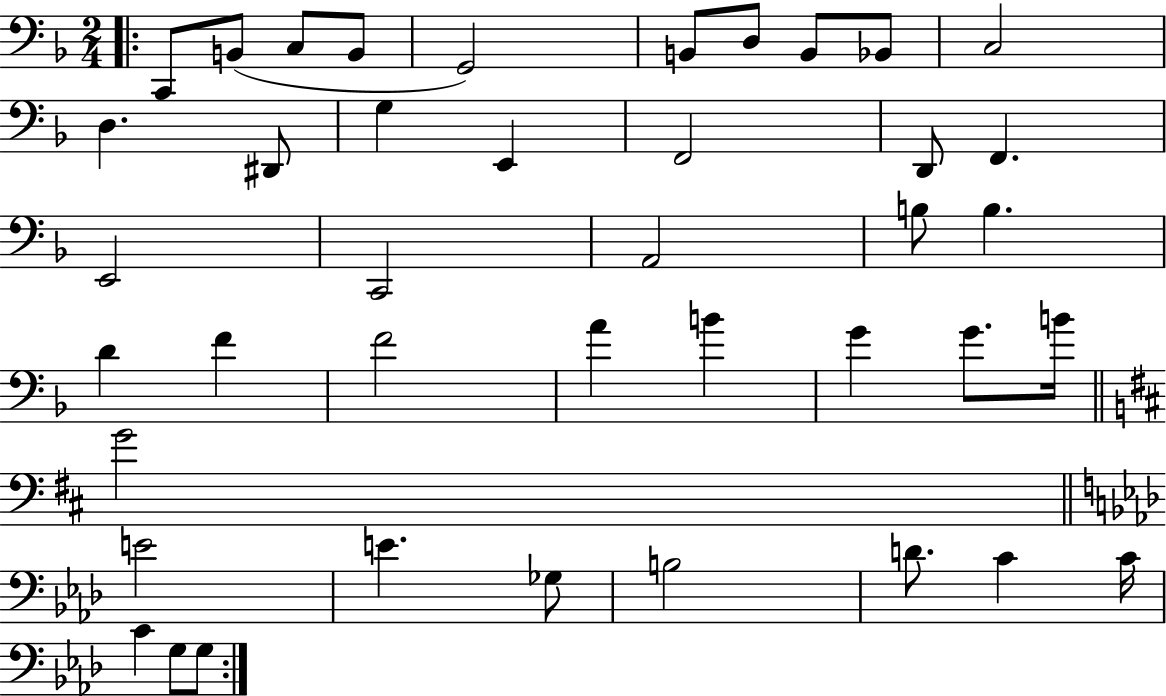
{
  \clef bass
  \numericTimeSignature
  \time 2/4
  \key f \major
  \repeat volta 2 { \bar ".|:" c,8 b,8( c8 b,8 | g,2) | b,8 d8 b,8 bes,8 | c2 | \break d4. dis,8 | g4 e,4 | f,2 | d,8 f,4. | \break e,2 | c,2 | a,2 | b8 b4. | \break d'4 f'4 | f'2 | a'4 b'4 | g'4 g'8. b'16 | \break \bar "||" \break \key b \minor g'2 | \bar "||" \break \key f \minor e'2 | e'4. ges8 | b2 | d'8. c'4 c'16 | \break c'4 g8 g8 | }
}